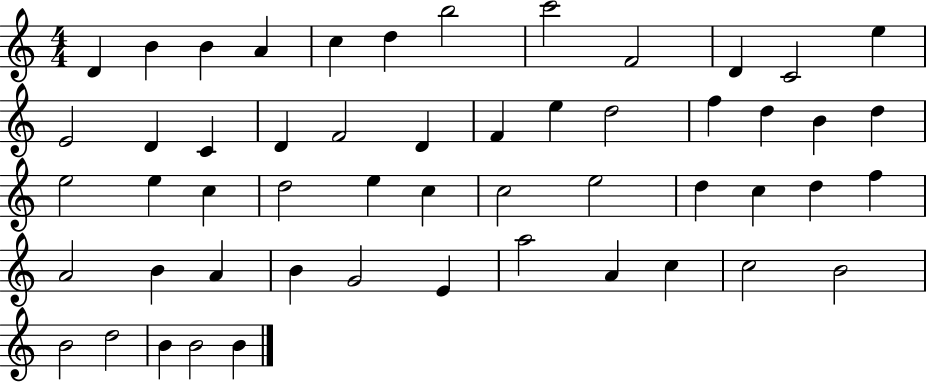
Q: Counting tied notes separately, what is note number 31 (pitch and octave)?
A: C5